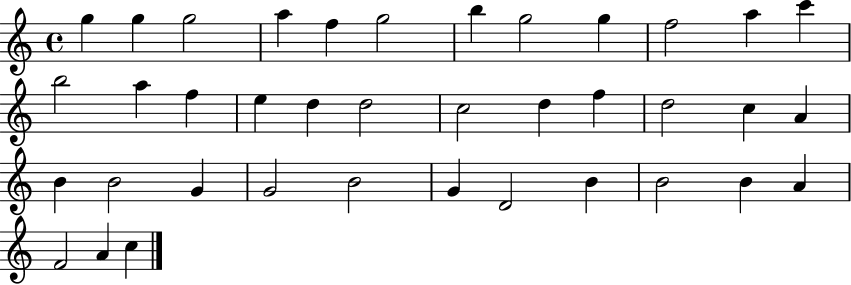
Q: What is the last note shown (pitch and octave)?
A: C5